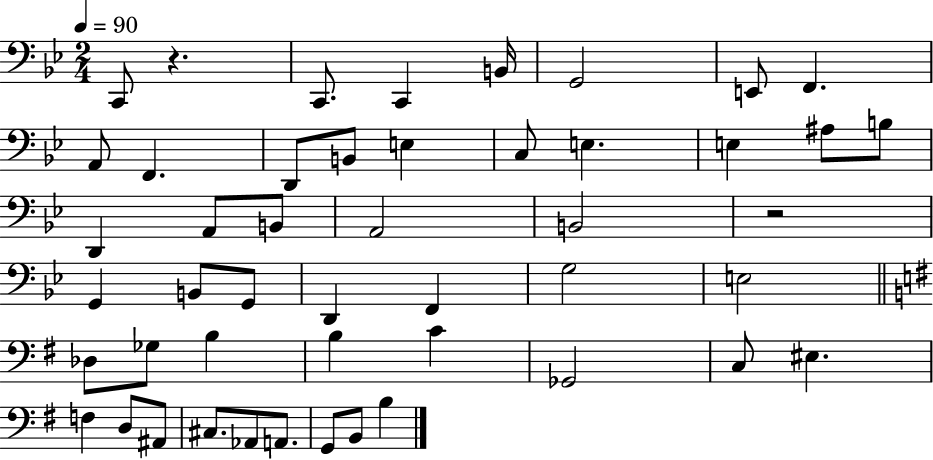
C2/e R/q. C2/e. C2/q B2/s G2/h E2/e F2/q. A2/e F2/q. D2/e B2/e E3/q C3/e E3/q. E3/q A#3/e B3/e D2/q A2/e B2/e A2/h B2/h R/h G2/q B2/e G2/e D2/q F2/q G3/h E3/h Db3/e Gb3/e B3/q B3/q C4/q Gb2/h C3/e E#3/q. F3/q D3/e A#2/e C#3/e. Ab2/e A2/e. G2/e B2/e B3/q